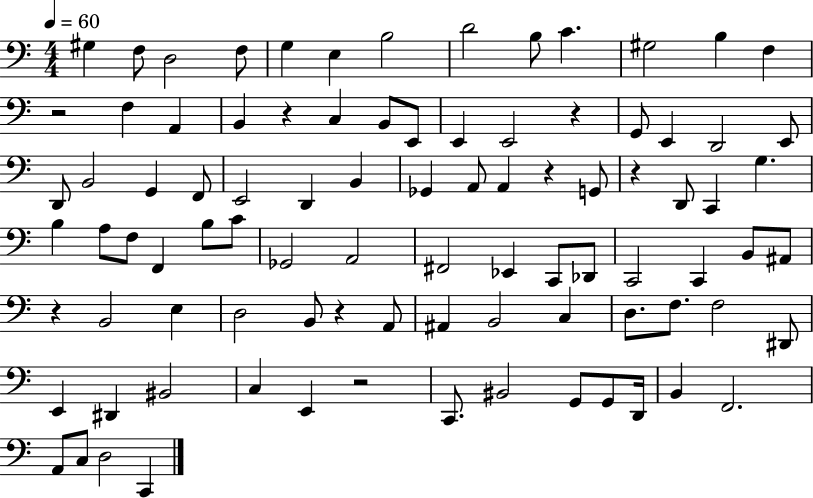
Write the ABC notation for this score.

X:1
T:
M:4/4
L:1/8
Q:1/4=60
K:C clef=bass
^G,2 F, D,4 F, | G,2 E,2 B,4 | D4 B, C3 | ^G,4 B,2 F,2 |
z4 F,2 A,,2 | B,,2 z2 C,2 B,, E,, | E,,2 E,,4 z2 | G,, E,,2 D,,4 E,, |
D,, B,,4 G,,2 F,, | E,,4 D,,2 B,,2 | _G,,2 A,, A,,2 z2 =G,, | z2 D,, C,,2 G,3 |
B,2 A, F, F,,2 B, C | _G,,4 A,,4 | ^F,,4 _E,,2 C,, _D,, | C,,4 C,,2 B,, ^A,, |
z2 B,,4 E,2 | D,4 B,, z2 A,, | ^A,,2 B,,4 C,2 | D,3/2 F,3/2 F,4 ^D,, |
E,,2 ^D,,2 ^B,,4 | C,2 E,,2 z4 | C,,3/2 ^B,,4 G,, G,, D,,/2 | B,,2 F,,6 |
A,, C, D,4 C,,2 |]